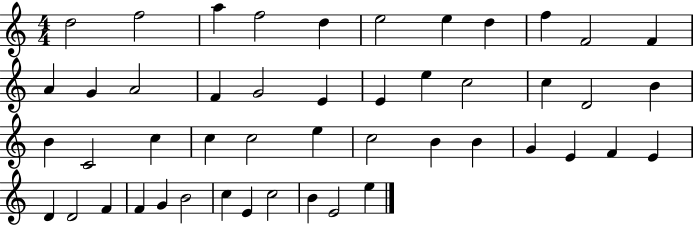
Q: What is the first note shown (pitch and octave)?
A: D5